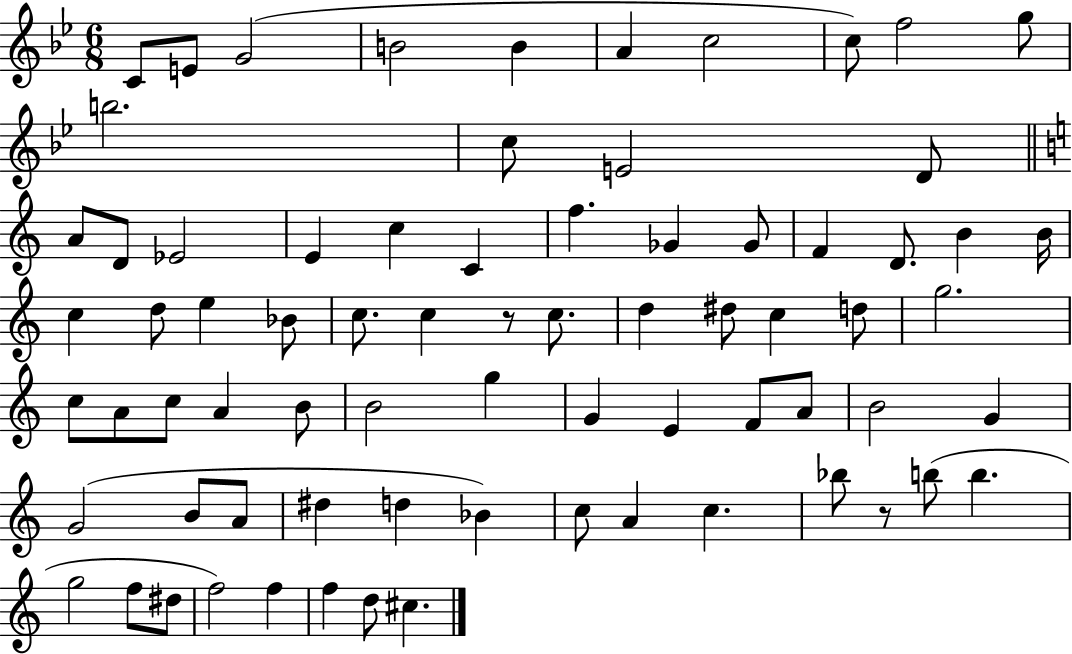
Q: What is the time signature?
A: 6/8